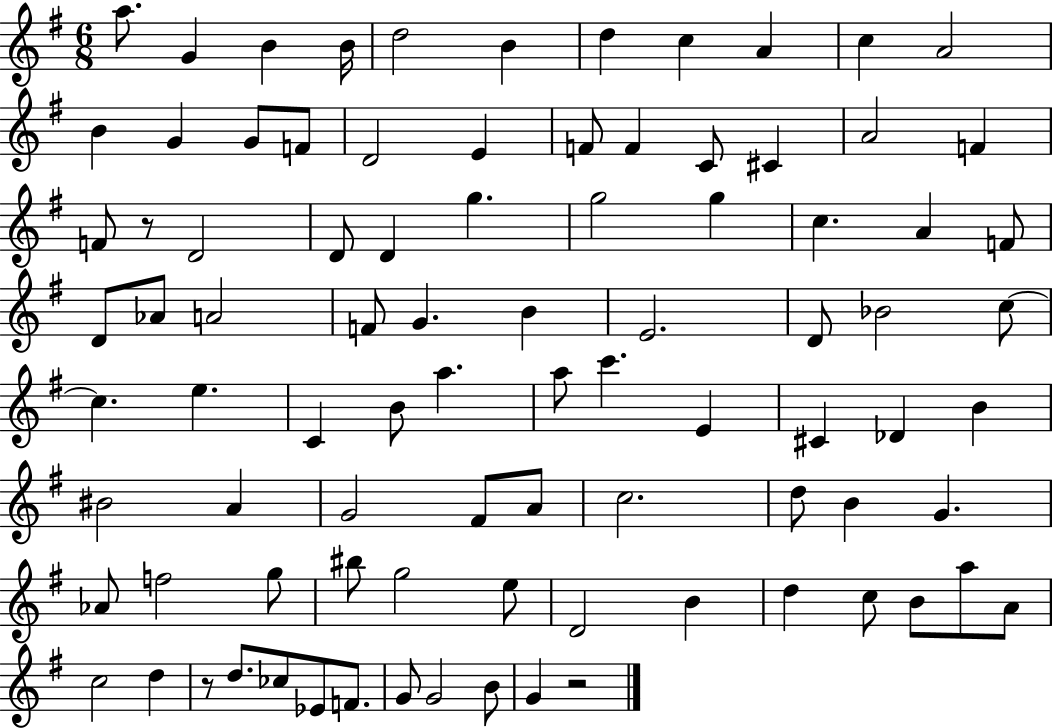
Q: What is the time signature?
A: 6/8